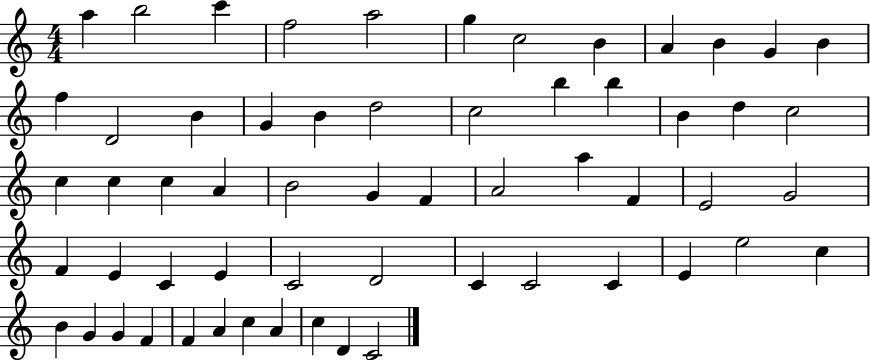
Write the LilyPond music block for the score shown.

{
  \clef treble
  \numericTimeSignature
  \time 4/4
  \key c \major
  a''4 b''2 c'''4 | f''2 a''2 | g''4 c''2 b'4 | a'4 b'4 g'4 b'4 | \break f''4 d'2 b'4 | g'4 b'4 d''2 | c''2 b''4 b''4 | b'4 d''4 c''2 | \break c''4 c''4 c''4 a'4 | b'2 g'4 f'4 | a'2 a''4 f'4 | e'2 g'2 | \break f'4 e'4 c'4 e'4 | c'2 d'2 | c'4 c'2 c'4 | e'4 e''2 c''4 | \break b'4 g'4 g'4 f'4 | f'4 a'4 c''4 a'4 | c''4 d'4 c'2 | \bar "|."
}